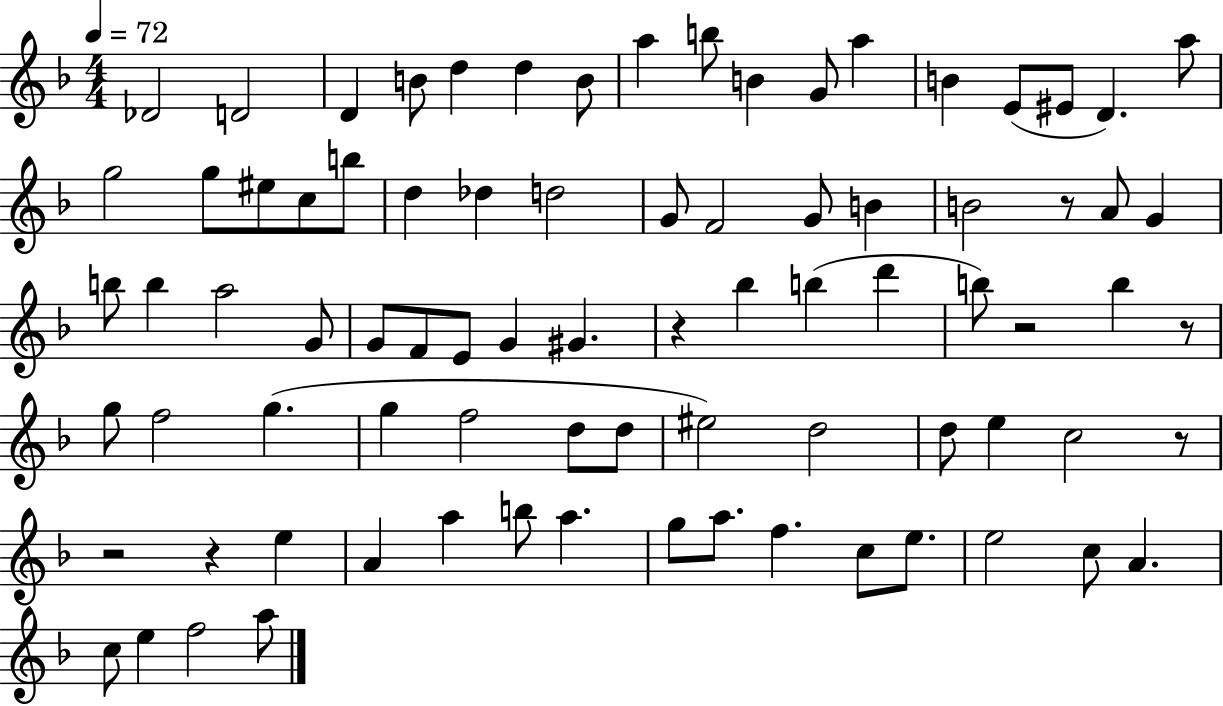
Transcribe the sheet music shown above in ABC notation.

X:1
T:
M:4/4
L:1/8
Q:1/4=72
K:F
_D4 =D4 | D2 =B d2 d2 =B | a2 =b =B2 G a2 | =B2 (E ^E D3) a |
g4 g ^e c =b | d2 _d2 =d4 | G F4 G =B2 | =B4 z A G2 |
=b =b2 a4 G | G F E G2 ^G3 | z2 b2 (=b2 d'2 | =b) z4 =b2 z |
g f4 (g3 | g2 f4 d d | ^e4) d4 | d e2 c4 z |
z4 z2 e2 | A2 a2 =b a3 | g a3/2 f3 c e3/2 | e4 c A3 |
c e2 f4 a |]